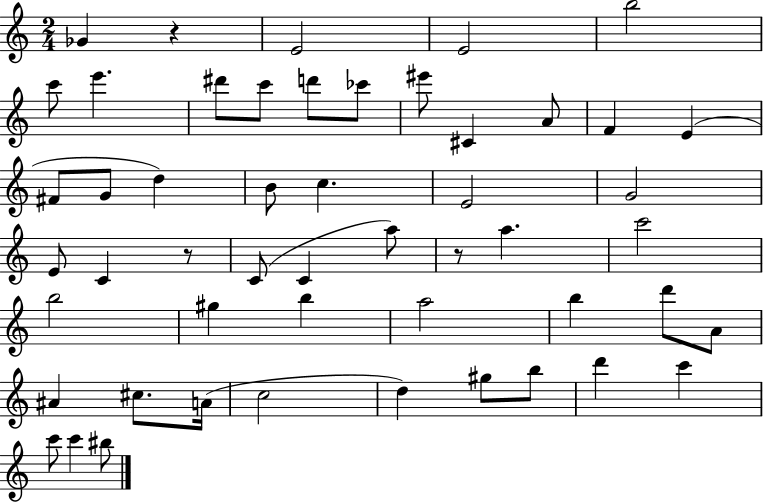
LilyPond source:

{
  \clef treble
  \numericTimeSignature
  \time 2/4
  \key c \major
  ges'4 r4 | e'2 | e'2 | b''2 | \break c'''8 e'''4. | dis'''8 c'''8 d'''8 ces'''8 | eis'''8 cis'4 a'8 | f'4 e'4( | \break fis'8 g'8 d''4) | b'8 c''4. | e'2 | g'2 | \break e'8 c'4 r8 | c'8( c'4 a''8) | r8 a''4. | c'''2 | \break b''2 | gis''4 b''4 | a''2 | b''4 d'''8 a'8 | \break ais'4 cis''8. a'16( | c''2 | d''4) gis''8 b''8 | d'''4 c'''4 | \break c'''8 c'''4 bis''8 | \bar "|."
}